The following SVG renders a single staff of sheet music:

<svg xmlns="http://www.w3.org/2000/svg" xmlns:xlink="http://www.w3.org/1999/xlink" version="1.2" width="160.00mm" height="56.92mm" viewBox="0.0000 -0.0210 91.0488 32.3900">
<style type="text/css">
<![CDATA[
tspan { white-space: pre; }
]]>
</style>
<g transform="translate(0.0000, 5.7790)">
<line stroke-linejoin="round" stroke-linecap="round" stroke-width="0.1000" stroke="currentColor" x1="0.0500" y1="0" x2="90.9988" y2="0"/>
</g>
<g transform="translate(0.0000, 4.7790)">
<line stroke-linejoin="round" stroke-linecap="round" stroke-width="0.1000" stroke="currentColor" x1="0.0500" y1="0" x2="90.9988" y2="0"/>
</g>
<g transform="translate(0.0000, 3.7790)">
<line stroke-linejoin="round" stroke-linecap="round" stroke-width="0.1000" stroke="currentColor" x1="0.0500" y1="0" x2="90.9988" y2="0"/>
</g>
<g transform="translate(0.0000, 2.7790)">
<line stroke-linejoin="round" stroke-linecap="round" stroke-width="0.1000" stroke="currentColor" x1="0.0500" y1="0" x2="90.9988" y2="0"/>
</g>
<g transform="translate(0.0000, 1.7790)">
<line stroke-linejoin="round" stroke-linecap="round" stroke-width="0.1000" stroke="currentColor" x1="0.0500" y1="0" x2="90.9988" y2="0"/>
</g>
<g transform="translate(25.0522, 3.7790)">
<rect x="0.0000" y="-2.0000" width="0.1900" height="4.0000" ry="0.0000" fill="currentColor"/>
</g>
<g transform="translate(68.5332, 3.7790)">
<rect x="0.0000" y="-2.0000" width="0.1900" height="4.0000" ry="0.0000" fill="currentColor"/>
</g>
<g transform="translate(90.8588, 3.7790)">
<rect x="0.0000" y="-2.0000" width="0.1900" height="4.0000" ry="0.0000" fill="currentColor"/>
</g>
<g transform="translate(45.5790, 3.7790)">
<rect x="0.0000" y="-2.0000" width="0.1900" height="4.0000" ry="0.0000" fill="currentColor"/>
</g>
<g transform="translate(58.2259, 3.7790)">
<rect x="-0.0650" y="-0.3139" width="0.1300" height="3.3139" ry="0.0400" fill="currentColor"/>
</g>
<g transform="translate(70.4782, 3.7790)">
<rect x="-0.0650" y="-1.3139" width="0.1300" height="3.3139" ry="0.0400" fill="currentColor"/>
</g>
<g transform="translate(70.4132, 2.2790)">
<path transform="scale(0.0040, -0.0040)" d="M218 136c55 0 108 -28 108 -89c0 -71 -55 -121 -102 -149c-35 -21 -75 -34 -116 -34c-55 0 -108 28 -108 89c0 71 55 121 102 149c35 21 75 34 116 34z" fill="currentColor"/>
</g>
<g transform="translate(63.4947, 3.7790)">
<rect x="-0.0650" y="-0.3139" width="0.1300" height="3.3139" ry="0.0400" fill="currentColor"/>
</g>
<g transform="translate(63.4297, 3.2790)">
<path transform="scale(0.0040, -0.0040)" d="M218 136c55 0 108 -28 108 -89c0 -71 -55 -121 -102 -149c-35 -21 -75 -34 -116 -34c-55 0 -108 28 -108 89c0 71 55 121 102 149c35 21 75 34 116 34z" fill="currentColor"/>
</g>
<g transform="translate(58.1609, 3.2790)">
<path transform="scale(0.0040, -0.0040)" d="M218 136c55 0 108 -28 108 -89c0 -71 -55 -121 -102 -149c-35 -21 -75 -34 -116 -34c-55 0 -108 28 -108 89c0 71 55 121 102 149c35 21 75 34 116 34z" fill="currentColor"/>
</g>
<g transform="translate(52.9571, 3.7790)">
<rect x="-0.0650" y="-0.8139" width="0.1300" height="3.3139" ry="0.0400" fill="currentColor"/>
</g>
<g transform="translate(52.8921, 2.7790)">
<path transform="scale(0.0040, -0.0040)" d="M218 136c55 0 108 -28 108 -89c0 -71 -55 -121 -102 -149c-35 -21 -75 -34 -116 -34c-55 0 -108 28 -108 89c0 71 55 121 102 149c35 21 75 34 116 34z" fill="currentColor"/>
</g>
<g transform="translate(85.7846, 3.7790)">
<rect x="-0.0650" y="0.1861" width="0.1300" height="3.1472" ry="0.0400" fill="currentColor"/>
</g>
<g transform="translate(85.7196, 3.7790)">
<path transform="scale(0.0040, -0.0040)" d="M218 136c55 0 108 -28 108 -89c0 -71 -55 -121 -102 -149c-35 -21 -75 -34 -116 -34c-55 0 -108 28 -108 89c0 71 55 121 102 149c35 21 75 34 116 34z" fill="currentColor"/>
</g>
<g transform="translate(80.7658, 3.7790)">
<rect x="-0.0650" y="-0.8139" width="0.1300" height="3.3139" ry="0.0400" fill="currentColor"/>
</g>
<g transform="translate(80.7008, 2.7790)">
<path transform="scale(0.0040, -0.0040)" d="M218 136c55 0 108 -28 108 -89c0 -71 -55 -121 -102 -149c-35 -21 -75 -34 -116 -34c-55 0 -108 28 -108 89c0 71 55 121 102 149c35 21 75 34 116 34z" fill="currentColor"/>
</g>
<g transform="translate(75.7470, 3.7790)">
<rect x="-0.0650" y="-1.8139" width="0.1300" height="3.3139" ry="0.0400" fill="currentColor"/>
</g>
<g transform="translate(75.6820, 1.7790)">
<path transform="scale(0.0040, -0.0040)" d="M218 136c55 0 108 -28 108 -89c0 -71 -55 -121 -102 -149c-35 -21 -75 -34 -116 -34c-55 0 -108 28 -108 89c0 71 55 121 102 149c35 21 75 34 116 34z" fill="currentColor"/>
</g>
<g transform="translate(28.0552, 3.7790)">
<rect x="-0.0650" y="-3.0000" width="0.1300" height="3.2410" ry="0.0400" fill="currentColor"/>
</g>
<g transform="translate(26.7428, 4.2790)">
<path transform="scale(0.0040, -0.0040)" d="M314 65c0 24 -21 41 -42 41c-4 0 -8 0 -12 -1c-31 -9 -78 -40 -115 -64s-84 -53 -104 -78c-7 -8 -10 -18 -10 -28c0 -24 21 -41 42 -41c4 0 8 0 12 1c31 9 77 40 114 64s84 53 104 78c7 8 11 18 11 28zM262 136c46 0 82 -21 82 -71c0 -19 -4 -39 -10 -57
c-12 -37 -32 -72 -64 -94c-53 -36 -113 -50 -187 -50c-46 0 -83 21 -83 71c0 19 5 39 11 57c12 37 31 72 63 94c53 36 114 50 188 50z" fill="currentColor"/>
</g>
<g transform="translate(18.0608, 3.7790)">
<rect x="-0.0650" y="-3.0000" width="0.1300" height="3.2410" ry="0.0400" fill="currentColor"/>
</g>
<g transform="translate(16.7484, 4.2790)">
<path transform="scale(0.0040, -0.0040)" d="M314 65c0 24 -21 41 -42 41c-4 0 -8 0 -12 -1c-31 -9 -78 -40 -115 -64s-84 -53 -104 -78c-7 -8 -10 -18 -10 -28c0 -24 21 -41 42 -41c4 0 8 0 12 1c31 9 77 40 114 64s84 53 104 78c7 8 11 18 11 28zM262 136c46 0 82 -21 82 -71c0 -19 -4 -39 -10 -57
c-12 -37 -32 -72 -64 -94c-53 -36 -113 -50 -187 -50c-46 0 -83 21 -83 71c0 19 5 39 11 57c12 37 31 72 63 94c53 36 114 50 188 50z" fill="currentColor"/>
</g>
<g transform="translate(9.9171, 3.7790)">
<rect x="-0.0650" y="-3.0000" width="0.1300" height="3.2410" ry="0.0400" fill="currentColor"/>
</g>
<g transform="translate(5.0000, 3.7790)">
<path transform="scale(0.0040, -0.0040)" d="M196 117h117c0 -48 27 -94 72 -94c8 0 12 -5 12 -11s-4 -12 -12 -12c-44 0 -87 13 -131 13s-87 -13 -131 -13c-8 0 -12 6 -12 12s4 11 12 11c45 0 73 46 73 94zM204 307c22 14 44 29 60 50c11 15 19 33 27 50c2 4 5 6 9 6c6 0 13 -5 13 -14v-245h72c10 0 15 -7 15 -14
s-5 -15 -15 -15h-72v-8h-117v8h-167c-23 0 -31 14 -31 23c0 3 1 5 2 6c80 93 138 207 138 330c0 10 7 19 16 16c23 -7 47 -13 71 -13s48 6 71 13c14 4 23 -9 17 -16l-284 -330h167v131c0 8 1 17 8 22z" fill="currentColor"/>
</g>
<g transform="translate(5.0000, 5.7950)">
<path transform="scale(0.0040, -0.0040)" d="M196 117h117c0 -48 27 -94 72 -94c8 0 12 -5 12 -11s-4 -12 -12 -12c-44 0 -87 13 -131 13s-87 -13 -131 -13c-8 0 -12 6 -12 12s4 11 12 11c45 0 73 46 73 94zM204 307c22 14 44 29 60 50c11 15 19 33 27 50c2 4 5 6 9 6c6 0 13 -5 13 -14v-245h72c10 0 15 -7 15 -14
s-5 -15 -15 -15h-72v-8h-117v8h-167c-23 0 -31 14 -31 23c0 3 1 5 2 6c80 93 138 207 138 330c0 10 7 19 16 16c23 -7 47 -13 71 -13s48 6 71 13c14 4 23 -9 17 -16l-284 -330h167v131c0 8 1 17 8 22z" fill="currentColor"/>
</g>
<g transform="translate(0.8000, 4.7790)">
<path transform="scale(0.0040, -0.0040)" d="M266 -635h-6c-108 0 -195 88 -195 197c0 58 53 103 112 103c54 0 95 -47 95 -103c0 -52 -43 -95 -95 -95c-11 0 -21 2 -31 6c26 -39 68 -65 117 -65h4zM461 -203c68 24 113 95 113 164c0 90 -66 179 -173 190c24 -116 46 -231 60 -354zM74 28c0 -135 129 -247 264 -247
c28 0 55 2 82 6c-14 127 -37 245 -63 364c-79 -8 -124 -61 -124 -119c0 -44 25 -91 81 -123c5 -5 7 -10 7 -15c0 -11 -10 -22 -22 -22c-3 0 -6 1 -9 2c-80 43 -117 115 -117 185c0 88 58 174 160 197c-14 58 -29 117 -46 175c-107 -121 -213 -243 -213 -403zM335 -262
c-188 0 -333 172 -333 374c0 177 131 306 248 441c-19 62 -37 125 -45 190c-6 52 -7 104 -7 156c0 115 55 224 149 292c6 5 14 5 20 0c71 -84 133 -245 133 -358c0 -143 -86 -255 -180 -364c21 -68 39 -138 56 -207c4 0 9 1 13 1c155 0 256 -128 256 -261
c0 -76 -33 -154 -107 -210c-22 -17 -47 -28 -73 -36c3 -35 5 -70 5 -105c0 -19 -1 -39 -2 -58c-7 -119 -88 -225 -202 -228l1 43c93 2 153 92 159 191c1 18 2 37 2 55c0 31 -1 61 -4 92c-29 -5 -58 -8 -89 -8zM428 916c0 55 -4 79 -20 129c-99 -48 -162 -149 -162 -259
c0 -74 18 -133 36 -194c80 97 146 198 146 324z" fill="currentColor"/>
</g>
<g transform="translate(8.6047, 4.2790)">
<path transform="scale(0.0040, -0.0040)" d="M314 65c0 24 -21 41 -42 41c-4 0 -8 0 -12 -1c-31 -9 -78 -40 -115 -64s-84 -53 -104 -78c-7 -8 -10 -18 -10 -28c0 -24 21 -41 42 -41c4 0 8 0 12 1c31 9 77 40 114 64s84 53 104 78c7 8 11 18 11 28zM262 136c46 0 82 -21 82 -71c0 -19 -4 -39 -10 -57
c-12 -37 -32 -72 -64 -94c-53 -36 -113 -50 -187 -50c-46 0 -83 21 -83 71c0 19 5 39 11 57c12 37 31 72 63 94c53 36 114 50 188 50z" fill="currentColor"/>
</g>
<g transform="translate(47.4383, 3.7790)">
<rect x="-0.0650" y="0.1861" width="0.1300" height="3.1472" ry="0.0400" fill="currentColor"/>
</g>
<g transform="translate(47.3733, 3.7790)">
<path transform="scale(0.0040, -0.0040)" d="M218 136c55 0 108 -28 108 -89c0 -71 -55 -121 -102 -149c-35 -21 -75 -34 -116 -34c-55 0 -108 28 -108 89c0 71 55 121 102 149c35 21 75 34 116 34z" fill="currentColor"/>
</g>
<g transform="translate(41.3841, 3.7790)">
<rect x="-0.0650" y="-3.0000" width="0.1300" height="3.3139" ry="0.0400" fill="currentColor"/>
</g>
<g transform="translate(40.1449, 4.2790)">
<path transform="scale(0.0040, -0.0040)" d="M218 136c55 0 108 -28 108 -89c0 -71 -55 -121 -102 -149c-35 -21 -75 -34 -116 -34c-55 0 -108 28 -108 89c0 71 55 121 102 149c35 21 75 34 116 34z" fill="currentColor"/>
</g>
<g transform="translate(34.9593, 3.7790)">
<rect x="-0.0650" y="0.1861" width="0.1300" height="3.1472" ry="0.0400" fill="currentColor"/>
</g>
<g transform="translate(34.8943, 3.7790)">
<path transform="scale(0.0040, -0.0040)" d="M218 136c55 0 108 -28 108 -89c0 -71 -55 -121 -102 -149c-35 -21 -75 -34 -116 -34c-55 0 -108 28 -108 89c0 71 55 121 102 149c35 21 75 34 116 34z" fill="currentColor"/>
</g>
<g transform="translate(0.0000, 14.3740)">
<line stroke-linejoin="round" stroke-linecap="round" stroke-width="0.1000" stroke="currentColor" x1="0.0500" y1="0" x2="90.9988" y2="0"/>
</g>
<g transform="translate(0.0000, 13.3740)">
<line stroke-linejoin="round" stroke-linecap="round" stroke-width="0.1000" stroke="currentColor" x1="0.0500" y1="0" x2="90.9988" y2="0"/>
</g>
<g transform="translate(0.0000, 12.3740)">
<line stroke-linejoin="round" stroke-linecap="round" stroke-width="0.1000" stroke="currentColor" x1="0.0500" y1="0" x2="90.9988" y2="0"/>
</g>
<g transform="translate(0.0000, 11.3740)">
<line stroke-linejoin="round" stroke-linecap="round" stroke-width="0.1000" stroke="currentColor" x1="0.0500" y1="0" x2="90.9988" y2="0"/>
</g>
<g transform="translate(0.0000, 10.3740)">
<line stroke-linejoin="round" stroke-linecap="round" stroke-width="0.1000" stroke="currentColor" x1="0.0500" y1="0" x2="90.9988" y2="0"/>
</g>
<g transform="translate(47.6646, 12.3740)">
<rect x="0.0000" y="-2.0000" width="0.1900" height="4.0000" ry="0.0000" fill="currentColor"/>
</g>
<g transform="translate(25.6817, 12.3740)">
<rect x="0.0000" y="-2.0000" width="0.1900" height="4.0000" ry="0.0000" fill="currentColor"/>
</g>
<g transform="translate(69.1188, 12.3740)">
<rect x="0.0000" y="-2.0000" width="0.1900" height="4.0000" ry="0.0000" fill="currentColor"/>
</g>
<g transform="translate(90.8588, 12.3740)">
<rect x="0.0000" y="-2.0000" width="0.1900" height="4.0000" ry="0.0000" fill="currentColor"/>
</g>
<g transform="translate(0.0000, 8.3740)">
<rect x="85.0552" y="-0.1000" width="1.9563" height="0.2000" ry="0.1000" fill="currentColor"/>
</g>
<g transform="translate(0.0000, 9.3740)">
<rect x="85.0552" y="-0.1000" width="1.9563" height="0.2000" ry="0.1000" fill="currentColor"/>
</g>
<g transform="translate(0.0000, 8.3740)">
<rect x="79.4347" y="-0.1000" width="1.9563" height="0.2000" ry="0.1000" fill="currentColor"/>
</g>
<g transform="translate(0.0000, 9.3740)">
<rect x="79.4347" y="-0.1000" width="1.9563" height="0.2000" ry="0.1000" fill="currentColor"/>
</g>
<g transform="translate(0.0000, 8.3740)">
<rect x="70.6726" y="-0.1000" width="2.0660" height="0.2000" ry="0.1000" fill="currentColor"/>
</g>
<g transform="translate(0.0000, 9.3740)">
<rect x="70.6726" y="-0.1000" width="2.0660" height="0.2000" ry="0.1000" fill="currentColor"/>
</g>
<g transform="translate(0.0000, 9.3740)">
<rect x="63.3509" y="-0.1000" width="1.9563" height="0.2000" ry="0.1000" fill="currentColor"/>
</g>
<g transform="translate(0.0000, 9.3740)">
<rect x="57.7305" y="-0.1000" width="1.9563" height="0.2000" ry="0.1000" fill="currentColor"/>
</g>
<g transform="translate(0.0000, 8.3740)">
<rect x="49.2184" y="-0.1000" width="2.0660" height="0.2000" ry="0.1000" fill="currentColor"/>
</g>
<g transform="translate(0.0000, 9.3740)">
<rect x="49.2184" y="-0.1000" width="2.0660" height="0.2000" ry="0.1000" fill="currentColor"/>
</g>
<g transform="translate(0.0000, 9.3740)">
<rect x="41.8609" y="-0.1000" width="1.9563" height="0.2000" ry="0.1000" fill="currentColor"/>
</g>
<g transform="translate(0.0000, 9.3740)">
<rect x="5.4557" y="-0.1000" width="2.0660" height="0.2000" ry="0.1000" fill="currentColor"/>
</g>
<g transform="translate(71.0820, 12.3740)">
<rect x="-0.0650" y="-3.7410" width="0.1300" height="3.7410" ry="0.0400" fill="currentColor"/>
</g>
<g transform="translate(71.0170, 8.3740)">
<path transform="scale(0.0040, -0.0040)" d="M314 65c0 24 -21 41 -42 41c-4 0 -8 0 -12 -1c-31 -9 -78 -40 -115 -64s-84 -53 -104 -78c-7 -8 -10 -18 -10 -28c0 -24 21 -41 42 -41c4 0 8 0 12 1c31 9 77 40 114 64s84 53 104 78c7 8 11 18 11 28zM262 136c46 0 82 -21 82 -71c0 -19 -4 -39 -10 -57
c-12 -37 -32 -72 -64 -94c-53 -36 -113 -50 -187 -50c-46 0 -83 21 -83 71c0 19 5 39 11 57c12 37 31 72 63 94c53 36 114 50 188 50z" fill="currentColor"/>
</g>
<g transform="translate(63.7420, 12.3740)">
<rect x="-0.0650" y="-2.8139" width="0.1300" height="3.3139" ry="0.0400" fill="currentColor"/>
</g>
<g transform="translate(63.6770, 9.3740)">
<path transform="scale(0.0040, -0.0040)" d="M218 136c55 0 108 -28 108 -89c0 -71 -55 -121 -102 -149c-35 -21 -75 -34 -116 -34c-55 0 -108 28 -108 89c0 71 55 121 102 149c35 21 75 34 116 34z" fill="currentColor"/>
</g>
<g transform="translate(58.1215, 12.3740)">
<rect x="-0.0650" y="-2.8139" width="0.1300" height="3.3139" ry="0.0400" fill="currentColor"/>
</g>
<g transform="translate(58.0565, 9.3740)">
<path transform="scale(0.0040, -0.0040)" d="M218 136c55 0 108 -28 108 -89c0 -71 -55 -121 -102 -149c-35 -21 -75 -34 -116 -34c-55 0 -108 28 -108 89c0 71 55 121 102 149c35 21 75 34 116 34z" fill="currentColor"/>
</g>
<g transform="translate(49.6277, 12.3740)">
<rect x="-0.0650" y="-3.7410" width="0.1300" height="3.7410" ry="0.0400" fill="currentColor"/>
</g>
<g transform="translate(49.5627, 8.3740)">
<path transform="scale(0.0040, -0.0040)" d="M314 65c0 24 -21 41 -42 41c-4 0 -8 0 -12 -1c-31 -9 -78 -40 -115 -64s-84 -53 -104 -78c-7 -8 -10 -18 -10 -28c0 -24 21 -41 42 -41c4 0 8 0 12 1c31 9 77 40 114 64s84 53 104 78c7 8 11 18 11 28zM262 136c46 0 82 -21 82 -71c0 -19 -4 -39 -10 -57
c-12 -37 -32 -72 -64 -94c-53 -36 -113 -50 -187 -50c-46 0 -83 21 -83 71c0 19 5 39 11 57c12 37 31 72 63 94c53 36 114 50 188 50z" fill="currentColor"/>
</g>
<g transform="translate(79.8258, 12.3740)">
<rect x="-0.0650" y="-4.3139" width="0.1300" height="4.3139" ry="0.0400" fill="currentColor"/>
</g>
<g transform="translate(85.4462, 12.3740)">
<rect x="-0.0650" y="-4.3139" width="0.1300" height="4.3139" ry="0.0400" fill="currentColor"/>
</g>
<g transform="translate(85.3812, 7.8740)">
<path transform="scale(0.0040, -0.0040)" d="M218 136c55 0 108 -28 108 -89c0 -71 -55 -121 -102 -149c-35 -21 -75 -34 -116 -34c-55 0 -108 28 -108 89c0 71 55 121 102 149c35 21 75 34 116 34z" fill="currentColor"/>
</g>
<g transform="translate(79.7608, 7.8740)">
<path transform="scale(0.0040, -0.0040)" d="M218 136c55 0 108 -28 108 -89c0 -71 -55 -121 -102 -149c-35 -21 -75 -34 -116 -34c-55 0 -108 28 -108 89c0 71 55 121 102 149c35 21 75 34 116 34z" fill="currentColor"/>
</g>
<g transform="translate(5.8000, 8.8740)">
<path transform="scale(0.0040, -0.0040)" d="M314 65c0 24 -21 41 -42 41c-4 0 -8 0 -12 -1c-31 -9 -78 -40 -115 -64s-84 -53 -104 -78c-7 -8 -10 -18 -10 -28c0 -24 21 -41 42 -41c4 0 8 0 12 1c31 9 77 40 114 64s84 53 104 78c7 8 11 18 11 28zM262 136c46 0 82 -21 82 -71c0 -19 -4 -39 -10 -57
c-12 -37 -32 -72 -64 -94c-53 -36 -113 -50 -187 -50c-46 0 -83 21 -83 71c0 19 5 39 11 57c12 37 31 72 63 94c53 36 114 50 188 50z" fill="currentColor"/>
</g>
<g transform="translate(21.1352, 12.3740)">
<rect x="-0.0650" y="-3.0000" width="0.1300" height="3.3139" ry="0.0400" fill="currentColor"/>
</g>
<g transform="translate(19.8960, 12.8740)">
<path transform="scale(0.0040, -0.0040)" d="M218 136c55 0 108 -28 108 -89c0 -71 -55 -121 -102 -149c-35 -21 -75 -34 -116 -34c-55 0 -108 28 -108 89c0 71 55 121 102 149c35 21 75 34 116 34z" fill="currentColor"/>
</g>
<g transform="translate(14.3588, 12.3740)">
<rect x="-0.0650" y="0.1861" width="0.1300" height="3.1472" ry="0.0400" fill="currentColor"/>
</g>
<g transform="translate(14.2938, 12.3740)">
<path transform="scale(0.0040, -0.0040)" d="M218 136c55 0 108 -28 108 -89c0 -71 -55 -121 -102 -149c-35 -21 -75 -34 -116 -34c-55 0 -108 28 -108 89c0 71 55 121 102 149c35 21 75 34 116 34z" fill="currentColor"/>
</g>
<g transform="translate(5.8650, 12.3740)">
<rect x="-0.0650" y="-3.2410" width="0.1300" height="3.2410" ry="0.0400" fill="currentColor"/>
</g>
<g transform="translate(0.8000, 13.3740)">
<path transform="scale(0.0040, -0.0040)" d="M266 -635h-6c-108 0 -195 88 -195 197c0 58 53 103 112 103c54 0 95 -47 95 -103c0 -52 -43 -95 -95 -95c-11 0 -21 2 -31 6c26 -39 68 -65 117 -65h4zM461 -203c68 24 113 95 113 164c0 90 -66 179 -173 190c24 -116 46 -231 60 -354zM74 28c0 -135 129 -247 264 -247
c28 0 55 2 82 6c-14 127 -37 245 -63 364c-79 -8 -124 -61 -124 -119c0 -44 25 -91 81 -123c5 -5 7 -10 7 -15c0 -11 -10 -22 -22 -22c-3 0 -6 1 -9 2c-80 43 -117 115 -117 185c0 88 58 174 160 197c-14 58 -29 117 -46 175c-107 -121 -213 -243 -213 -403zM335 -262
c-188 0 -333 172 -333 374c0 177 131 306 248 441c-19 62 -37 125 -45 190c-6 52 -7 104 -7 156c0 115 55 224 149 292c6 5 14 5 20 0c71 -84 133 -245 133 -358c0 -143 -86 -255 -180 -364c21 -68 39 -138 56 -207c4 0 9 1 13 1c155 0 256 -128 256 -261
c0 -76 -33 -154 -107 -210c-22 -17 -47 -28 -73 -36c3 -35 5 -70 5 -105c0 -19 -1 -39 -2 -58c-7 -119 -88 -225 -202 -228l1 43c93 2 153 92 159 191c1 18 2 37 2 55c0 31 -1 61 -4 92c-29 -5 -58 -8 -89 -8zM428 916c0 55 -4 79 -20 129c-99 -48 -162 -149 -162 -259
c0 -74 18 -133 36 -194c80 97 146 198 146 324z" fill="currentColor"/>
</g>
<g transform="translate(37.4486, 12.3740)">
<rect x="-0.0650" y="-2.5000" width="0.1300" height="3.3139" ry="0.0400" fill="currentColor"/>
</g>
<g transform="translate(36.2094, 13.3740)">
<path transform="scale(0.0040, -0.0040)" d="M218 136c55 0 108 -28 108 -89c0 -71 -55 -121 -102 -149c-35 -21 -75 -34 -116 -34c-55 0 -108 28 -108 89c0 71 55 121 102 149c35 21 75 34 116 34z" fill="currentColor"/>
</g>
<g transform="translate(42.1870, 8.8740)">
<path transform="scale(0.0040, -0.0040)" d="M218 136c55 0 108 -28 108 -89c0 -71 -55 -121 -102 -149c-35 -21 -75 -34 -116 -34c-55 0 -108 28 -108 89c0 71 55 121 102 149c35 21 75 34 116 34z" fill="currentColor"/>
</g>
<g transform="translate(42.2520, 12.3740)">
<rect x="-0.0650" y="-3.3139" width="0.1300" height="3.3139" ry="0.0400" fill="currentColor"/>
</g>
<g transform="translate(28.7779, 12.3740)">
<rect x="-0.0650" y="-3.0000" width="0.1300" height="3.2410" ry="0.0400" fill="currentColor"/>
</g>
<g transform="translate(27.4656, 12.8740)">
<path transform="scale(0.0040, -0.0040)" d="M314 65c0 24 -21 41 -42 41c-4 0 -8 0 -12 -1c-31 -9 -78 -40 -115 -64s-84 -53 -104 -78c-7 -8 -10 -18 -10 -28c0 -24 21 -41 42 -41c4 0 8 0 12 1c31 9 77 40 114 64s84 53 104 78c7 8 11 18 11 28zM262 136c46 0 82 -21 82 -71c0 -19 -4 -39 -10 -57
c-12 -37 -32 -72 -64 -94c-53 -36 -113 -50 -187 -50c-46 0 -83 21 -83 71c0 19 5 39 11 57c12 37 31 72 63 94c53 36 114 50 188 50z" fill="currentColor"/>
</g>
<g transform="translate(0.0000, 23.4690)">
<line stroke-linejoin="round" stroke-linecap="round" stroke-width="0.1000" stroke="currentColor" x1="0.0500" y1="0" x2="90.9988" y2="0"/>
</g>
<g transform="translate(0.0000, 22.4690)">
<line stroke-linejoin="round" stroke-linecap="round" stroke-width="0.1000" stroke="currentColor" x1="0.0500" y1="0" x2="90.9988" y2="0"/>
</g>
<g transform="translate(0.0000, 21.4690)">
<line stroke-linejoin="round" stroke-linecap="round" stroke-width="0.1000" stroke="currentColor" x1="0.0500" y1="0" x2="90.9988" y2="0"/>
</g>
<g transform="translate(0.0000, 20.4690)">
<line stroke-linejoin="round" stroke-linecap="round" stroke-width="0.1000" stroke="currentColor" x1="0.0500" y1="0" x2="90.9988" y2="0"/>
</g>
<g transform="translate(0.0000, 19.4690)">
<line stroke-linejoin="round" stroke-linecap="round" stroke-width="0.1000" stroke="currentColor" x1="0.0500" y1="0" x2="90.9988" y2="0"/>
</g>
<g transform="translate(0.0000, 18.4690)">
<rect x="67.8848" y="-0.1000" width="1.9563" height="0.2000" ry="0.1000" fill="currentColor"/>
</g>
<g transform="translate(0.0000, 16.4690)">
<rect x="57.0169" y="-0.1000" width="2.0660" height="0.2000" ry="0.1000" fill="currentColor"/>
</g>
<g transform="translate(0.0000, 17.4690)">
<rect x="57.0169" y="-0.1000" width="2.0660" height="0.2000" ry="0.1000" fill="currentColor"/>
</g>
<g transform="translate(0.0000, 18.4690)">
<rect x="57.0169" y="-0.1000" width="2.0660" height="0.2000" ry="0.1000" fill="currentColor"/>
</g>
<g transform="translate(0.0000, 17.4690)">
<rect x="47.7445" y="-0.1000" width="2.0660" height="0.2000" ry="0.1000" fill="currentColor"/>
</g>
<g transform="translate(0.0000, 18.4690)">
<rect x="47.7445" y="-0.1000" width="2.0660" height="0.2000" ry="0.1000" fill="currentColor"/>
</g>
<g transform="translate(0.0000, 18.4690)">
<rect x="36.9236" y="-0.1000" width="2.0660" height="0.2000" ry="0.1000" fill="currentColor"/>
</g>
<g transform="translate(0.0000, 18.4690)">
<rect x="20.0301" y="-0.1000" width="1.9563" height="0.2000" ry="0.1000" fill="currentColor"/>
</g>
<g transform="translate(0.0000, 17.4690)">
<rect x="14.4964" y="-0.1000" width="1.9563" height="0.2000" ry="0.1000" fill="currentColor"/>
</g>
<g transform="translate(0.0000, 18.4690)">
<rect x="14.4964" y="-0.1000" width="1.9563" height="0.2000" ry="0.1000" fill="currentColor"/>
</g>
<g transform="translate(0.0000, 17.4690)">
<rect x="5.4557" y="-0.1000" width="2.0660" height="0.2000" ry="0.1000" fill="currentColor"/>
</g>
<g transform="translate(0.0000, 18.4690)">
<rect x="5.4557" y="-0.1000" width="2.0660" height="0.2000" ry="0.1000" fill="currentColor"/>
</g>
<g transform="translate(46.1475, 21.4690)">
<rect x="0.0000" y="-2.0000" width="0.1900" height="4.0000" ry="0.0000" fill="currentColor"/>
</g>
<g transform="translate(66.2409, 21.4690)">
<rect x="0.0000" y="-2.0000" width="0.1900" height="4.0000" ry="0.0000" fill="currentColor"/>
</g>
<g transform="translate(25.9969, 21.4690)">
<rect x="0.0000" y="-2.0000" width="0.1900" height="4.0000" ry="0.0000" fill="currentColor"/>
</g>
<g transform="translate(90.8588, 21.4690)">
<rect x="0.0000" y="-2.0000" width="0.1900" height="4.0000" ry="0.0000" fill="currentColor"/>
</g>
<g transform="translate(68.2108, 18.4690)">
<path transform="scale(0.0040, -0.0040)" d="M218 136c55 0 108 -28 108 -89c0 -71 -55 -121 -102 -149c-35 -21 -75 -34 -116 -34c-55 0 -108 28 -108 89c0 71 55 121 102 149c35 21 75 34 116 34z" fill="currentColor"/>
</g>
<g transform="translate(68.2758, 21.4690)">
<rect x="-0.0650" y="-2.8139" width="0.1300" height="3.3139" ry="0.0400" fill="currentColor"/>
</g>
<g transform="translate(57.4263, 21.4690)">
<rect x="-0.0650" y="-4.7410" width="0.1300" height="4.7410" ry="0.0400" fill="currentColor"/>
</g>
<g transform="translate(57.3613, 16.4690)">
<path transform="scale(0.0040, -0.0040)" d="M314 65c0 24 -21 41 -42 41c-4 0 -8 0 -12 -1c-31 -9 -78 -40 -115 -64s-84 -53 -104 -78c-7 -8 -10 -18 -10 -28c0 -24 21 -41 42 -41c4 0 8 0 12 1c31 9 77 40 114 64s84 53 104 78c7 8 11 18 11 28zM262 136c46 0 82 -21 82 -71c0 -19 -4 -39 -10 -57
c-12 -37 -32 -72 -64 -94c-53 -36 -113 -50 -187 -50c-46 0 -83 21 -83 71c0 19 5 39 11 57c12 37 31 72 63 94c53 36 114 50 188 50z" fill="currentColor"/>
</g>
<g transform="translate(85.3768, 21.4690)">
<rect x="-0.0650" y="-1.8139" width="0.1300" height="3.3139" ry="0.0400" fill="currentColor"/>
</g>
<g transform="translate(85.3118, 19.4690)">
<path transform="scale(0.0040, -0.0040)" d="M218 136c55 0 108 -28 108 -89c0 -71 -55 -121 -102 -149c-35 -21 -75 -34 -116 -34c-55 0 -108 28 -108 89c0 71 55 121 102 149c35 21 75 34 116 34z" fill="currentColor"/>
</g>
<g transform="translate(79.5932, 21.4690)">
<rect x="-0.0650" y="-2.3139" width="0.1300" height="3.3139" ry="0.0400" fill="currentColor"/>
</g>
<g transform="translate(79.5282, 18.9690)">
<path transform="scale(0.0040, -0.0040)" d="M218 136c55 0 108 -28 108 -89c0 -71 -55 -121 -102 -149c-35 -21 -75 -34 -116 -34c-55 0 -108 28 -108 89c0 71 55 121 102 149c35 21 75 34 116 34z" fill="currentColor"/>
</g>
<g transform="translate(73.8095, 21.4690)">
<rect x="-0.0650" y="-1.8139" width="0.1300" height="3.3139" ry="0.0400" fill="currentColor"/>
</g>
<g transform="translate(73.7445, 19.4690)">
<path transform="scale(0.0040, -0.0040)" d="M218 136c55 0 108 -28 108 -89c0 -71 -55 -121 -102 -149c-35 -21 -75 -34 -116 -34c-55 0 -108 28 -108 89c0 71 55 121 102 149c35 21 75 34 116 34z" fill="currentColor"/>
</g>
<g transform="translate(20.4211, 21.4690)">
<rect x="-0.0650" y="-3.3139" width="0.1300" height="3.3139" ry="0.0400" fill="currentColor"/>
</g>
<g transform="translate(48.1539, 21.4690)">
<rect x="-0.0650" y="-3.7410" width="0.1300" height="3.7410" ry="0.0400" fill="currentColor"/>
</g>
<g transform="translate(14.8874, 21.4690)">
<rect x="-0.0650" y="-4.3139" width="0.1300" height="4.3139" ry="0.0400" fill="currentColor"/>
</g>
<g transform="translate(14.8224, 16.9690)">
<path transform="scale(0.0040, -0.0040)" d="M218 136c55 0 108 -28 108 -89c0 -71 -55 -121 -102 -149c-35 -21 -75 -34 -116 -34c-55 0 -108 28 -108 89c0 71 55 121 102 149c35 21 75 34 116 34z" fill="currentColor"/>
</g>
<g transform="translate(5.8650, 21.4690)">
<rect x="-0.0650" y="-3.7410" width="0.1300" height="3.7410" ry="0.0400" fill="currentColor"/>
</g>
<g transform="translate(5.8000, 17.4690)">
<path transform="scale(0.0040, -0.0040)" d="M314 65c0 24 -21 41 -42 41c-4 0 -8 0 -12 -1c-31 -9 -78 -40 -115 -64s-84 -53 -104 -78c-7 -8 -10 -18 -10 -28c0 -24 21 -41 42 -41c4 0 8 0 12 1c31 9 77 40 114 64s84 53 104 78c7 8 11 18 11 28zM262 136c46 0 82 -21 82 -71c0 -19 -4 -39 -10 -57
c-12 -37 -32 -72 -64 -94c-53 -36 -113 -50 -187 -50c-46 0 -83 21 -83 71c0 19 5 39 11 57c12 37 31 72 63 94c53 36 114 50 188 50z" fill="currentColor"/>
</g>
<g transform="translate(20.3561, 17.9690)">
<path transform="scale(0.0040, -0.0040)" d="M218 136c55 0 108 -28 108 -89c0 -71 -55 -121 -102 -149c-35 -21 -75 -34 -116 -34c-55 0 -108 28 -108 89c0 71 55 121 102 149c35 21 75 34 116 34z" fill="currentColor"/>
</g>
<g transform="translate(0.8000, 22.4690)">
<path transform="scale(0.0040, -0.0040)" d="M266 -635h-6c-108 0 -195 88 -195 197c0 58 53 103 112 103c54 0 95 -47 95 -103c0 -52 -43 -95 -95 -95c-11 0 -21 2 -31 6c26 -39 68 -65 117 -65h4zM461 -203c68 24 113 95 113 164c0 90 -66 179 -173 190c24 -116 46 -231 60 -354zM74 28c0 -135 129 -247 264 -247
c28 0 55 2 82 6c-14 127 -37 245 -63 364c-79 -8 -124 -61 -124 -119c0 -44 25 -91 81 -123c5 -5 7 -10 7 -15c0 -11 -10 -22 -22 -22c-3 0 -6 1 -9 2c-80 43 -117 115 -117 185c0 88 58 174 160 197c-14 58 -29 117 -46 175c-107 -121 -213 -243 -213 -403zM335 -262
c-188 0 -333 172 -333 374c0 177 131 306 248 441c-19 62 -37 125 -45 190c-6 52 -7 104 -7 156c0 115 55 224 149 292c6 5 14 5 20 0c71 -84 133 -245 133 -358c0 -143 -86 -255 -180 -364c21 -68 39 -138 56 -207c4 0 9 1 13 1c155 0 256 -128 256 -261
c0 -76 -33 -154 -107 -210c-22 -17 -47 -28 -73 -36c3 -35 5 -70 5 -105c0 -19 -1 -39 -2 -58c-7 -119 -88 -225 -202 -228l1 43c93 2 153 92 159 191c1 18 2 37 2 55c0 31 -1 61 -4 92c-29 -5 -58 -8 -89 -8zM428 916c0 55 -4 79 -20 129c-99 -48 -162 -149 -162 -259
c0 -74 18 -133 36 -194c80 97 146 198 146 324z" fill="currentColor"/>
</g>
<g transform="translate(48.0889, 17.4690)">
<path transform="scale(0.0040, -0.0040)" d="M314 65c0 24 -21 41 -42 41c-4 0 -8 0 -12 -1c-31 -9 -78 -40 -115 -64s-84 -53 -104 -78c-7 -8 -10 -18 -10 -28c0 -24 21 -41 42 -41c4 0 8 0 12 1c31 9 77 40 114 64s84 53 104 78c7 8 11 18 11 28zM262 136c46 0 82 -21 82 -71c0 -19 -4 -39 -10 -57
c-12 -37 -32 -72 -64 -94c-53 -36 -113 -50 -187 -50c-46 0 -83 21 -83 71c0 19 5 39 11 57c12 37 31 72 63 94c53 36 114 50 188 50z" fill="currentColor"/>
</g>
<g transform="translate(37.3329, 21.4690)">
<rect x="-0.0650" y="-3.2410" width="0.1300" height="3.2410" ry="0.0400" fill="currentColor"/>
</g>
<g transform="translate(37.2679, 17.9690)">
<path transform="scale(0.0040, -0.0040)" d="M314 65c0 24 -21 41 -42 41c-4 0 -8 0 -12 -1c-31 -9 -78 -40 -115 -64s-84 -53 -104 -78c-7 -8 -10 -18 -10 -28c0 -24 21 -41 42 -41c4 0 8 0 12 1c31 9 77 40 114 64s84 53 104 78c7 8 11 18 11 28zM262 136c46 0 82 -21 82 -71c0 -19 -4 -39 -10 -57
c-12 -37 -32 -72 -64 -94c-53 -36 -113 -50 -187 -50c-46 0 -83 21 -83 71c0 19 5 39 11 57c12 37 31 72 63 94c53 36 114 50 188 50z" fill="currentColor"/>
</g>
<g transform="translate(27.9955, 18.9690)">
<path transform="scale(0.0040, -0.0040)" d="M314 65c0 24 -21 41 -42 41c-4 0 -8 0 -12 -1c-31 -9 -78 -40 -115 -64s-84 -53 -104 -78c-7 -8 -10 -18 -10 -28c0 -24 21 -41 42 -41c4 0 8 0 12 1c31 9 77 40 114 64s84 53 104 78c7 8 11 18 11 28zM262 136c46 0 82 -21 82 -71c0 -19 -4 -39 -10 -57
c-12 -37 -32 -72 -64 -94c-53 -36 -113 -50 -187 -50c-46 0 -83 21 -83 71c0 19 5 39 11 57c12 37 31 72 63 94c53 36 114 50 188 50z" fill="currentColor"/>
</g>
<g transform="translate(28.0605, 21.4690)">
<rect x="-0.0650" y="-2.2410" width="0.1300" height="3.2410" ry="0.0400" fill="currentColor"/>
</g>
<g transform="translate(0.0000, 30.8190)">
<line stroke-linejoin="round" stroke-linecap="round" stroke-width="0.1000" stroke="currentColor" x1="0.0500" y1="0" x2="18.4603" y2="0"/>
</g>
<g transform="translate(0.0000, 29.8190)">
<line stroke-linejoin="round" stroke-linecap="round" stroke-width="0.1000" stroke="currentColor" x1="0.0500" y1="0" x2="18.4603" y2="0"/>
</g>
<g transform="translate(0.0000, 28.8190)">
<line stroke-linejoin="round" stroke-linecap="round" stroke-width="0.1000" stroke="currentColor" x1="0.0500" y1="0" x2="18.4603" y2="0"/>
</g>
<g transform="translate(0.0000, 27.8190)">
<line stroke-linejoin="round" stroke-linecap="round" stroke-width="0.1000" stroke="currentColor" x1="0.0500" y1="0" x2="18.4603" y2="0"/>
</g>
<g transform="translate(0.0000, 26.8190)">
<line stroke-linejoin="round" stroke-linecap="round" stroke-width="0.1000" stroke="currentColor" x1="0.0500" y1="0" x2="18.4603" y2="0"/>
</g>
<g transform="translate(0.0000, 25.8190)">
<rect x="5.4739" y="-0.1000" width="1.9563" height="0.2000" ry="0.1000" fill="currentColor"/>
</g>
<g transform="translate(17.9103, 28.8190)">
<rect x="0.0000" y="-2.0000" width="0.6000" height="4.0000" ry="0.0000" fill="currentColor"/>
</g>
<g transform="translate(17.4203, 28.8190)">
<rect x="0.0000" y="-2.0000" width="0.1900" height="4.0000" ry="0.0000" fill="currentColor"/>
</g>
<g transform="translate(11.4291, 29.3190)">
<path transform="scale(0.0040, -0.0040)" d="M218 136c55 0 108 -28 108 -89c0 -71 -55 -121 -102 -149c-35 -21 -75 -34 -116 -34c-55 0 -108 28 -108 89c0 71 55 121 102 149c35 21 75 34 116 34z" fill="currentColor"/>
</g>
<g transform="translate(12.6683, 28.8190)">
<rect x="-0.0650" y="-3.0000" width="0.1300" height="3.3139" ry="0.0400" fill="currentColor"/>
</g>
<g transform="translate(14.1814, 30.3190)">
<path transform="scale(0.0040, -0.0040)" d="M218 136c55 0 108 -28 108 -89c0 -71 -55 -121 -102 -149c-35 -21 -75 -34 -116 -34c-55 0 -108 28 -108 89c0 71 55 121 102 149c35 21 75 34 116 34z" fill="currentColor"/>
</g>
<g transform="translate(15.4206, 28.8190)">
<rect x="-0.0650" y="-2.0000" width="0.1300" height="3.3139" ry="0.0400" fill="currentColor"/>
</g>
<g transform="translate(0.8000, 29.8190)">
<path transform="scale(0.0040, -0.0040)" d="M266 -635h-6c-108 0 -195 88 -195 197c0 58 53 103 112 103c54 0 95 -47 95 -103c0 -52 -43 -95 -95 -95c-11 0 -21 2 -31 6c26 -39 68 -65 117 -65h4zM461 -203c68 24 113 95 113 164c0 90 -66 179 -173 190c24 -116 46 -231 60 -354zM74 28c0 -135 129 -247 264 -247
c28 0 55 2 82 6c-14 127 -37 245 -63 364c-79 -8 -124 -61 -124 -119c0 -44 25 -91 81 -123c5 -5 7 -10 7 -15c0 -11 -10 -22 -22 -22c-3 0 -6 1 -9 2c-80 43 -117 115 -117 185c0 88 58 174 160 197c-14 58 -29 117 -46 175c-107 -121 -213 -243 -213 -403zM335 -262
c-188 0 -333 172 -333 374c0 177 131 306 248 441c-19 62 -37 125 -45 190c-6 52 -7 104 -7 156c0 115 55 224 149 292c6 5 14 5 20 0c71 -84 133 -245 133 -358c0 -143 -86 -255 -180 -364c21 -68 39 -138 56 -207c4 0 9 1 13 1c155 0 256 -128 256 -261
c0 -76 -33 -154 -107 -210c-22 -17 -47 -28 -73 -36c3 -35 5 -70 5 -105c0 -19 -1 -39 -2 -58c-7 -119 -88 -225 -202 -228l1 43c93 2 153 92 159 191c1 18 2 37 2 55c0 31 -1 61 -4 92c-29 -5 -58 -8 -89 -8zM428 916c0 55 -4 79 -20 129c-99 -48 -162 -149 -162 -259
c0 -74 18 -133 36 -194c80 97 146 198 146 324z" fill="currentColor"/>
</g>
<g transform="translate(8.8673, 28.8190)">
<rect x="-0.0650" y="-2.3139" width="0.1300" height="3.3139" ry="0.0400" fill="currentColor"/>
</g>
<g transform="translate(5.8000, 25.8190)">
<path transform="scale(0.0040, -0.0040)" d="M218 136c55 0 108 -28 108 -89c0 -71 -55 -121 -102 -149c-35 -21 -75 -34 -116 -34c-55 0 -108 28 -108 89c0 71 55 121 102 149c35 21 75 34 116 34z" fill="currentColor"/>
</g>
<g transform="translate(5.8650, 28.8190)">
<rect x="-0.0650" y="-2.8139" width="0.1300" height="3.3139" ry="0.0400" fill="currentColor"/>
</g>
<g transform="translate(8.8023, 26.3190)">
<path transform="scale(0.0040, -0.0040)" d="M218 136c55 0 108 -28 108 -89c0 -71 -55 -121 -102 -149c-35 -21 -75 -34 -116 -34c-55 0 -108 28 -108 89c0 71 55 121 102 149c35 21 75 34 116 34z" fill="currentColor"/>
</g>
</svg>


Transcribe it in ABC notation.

X:1
T:
M:4/4
L:1/8
K:C
A4 A4 | A4 B2 A2 | B2 d2 c2 c2 | e2 f2 d2 B2 |
b4 B2 A2 | A4 G2 b2 | c'4 a2 a2 | c'4 d'2 d'2 |
c'4 d'2 b2 | g4 b4 | c'4 e'4 | a2 f2 g2 f2 |
a2 g2 A2 F2 |]